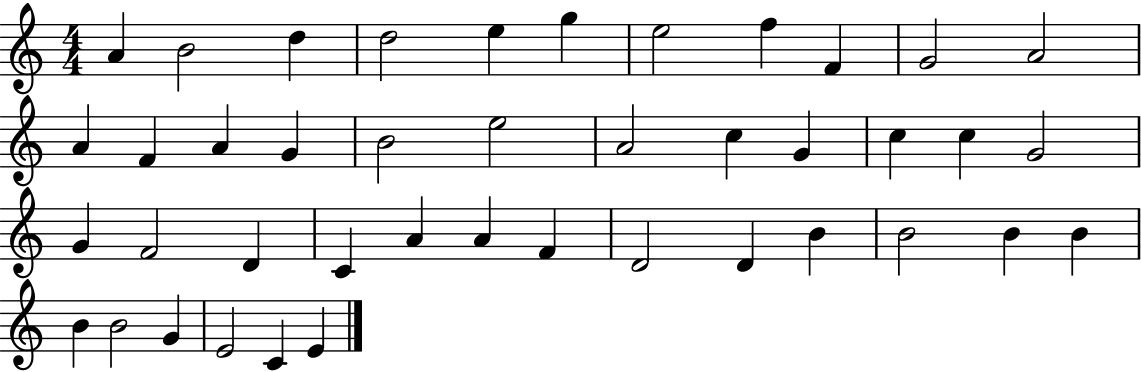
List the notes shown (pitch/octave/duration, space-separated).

A4/q B4/h D5/q D5/h E5/q G5/q E5/h F5/q F4/q G4/h A4/h A4/q F4/q A4/q G4/q B4/h E5/h A4/h C5/q G4/q C5/q C5/q G4/h G4/q F4/h D4/q C4/q A4/q A4/q F4/q D4/h D4/q B4/q B4/h B4/q B4/q B4/q B4/h G4/q E4/h C4/q E4/q